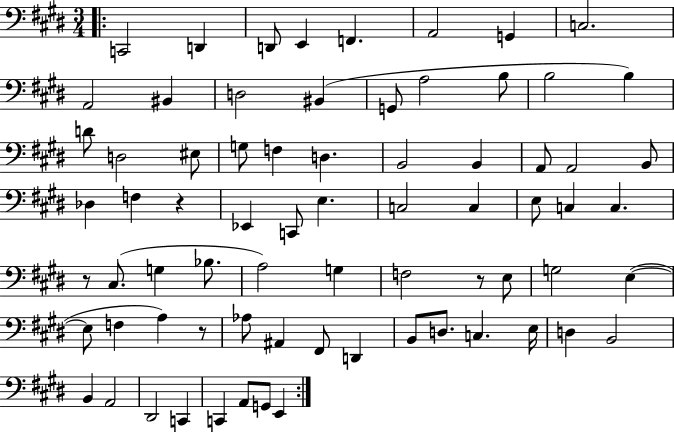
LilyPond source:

{
  \clef bass
  \numericTimeSignature
  \time 3/4
  \key e \major
  \repeat volta 2 { \bar ".|:" c,2 d,4 | d,8 e,4 f,4. | a,2 g,4 | c2. | \break a,2 bis,4 | d2 bis,4( | g,8 a2 b8 | b2 b4) | \break d'8 d2 eis8 | g8 f4 d4. | b,2 b,4 | a,8 a,2 b,8 | \break des4 f4 r4 | ees,4 c,8 e4. | c2 c4 | e8 c4 c4. | \break r8 cis8.( g4 bes8. | a2) g4 | f2 r8 e8 | g2 e4~( | \break e8 f4 a4) r8 | aes8 ais,4 fis,8 d,4 | b,8 d8. c4. e16 | d4 b,2 | \break b,4 a,2 | dis,2 c,4 | c,4 a,8 g,8 e,4 | }
}